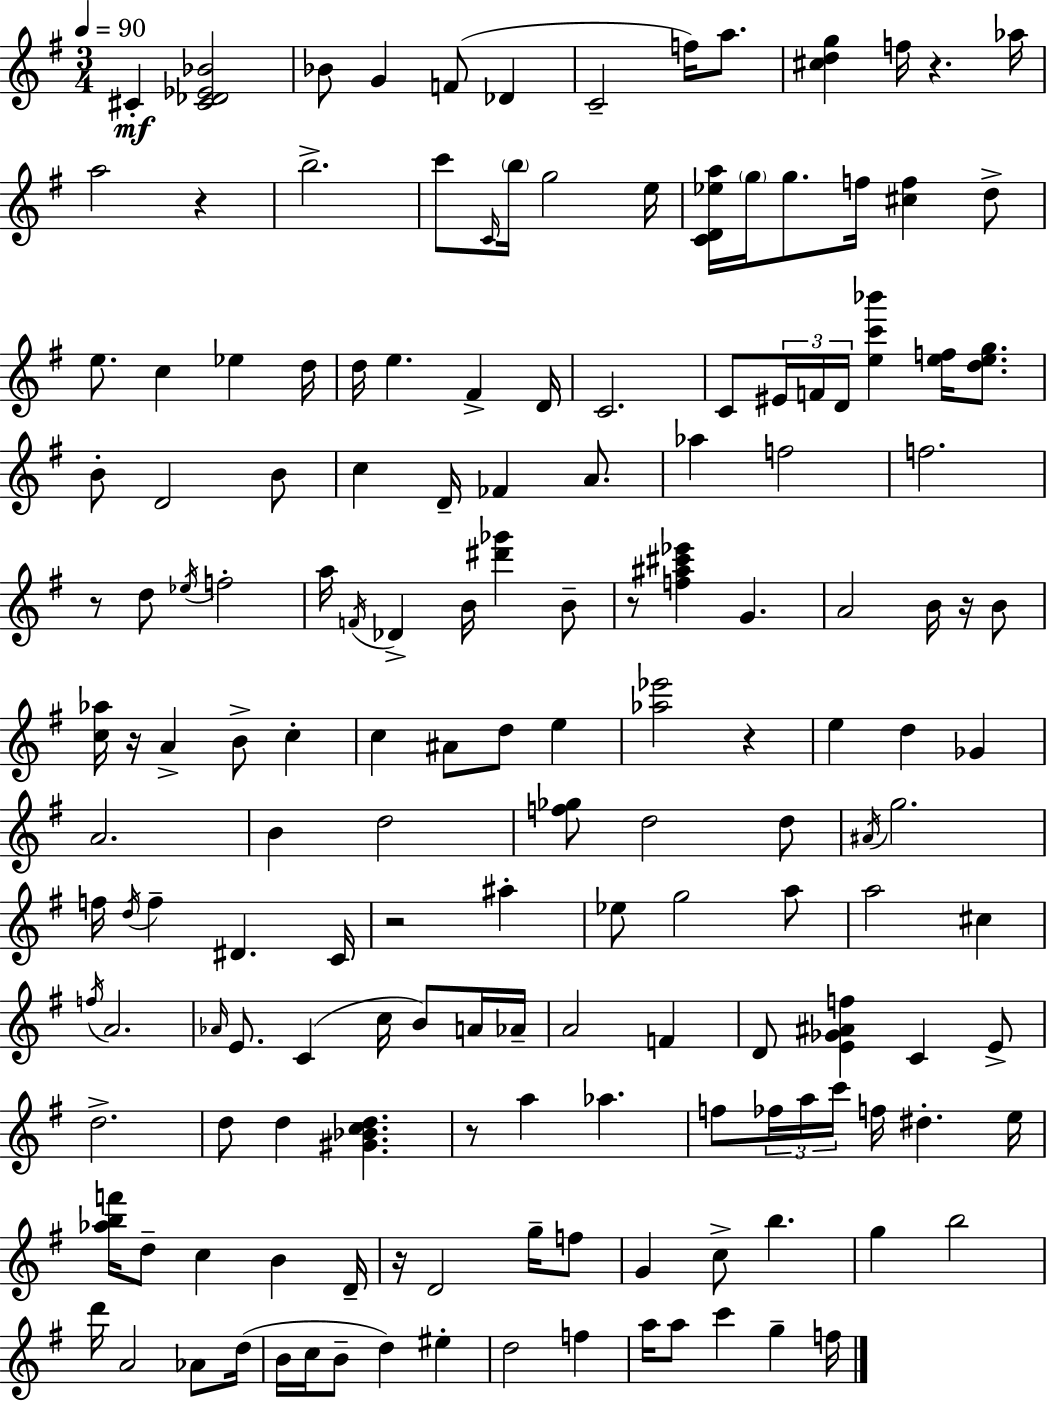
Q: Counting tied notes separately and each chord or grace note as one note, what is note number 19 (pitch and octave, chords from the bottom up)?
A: E5